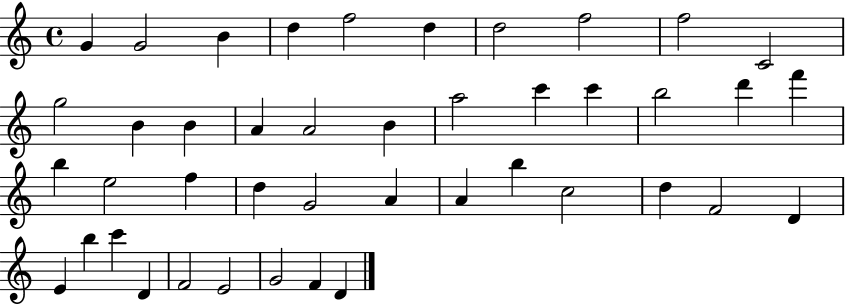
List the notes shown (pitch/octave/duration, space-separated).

G4/q G4/h B4/q D5/q F5/h D5/q D5/h F5/h F5/h C4/h G5/h B4/q B4/q A4/q A4/h B4/q A5/h C6/q C6/q B5/h D6/q F6/q B5/q E5/h F5/q D5/q G4/h A4/q A4/q B5/q C5/h D5/q F4/h D4/q E4/q B5/q C6/q D4/q F4/h E4/h G4/h F4/q D4/q